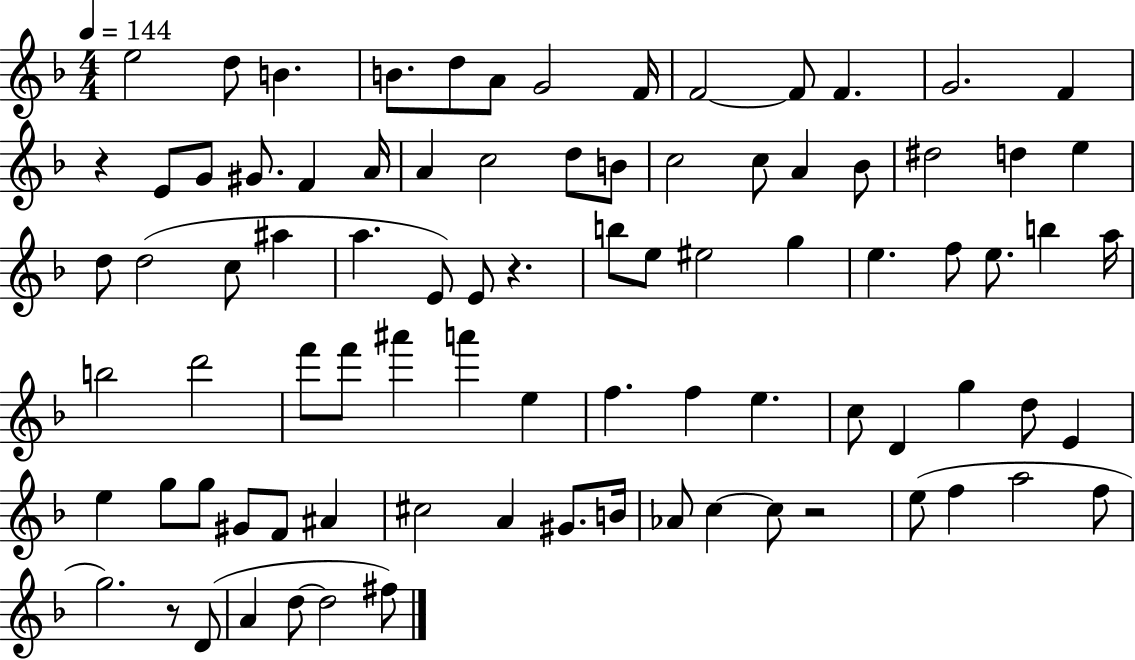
X:1
T:
M:4/4
L:1/8
Q:1/4=144
K:F
e4 d =B3 | =B3/2 d A G4 F/2 | F4- F F3 | G6 F2 |
z2 E G ^G3/2 F2 A/2 | A2 c4 d =B | c4 c A2 B | ^d4 =d2 e2 |
d (d4 c ^a2 | a3 E) E z3 | =b e ^e4 g2 | e3 f e3/2 =b2 a/2 |
=b4 d'4 | f' f' ^a'2 =a'2 e2 | f3 f2 e3 | c D2 g2 d E2 |
e2 g g ^G F ^A2 | ^c4 A2 ^G3/2 =B/2 | _A c2- c z4 | (e f2 a4 f |
g6) z (D | A2 d- d4 ^f) |]